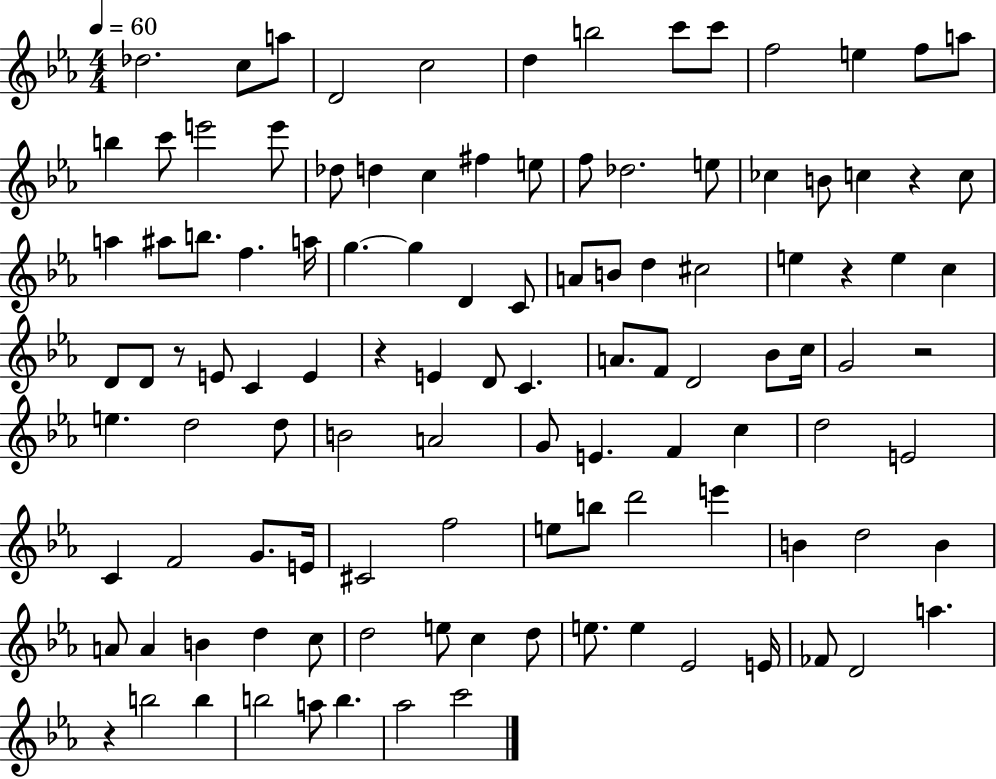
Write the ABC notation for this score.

X:1
T:
M:4/4
L:1/8
Q:1/4=60
K:Eb
_d6 c =a | D4 c4 | d2 =b4 c' c' | f4 =e2 f =a |
=b2 c' =e'4 =e' | _d =d2 c2 ^f2 =e | f _d6 =e | _c2 =B =c2 z2 =c |
=a2 ^a =b3/2 f3 =a/2 | g3- g2 D2 C | =A =B d2 ^c4 | =e2 z2 =e2 c2 |
D D z =E C2 =E2 | z2 =E2 D C3 | =A3/2 F D4 B c/2 | G4 z4 |
=e3 d4 d | =B4 =A4 | G =E3 F2 c2 | d4 =E4 |
C2 F4 G3/2 =E/2 | ^C4 f4 | =e =b d'4 =e'2 | =B2 d4 =B2 |
=A =A2 =B2 d2 c | d4 =e c2 d | =e3/2 =e2 _E4 =E/2 | _F D4 =a3 |
z2 =b4 =b2 | =b4 =a =b3 | a4 c'4 |]